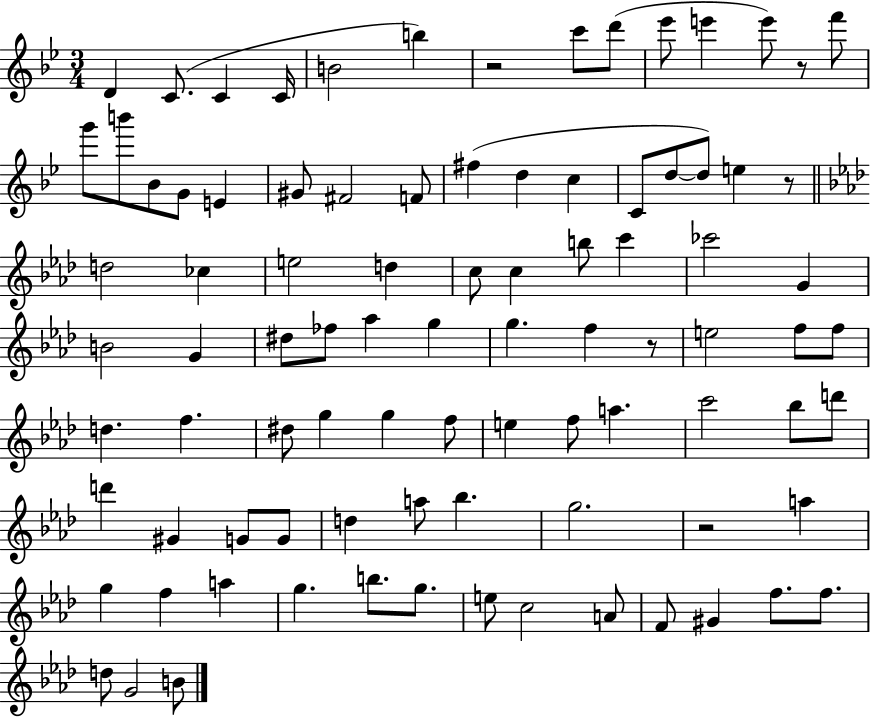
X:1
T:
M:3/4
L:1/8
K:Bb
D2 (C3/2 C2 C/2 | =B4 =b2) | z4 c' (d' | e' =e'2 =e') z f' |
g' =b' _B G =E2 | ^G ^F4 =F | (^f2 d2 c2 | C d- d) =e2 z ||
K:Fm
=d4 _c2 | =e4 =d2 | c c2 =b c'2 | _c'4 G2 |
=B4 G2 | ^d _f a2 g2 | g3 f2 z | =e4 f f |
=d3 f3 | ^d g2 g2 f | =e2 f =a3 | c'4 b =d' |
=d'2 ^G2 =G =G | =d2 =a b3 | g6 | z4 =a2 |
g2 f2 =a2 | g3 =b3/2 g3/2 | =e c4 =A | F ^G2 f3/2 f3/2 |
=d G4 =B |]